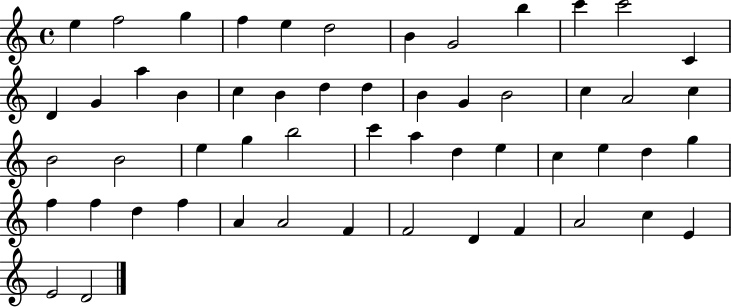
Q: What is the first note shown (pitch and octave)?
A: E5